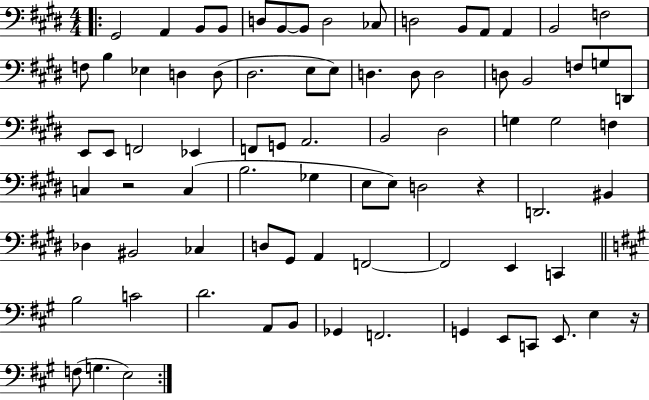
G#2/h A2/q B2/e B2/e D3/e B2/e B2/e D3/h Cb3/e D3/h B2/e A2/e A2/q B2/h F3/h F3/e B3/q Eb3/q D3/q D3/e D#3/h. E3/e E3/e D3/q. D3/e D3/h D3/e B2/h F3/e G3/e D2/e E2/e E2/e F2/h Eb2/q F2/e G2/e A2/h. B2/h D#3/h G3/q G3/h F3/q C3/q R/h C3/q B3/h. Gb3/q E3/e E3/e D3/h R/q D2/h. B#2/q Db3/q B#2/h Cb3/q D3/e G#2/e A2/q F2/h F2/h E2/q C2/q B3/h C4/h D4/h. A2/e B2/e Gb2/q F2/h. G2/q E2/e C2/e E2/e. E3/q R/s F3/e G3/q. E3/h